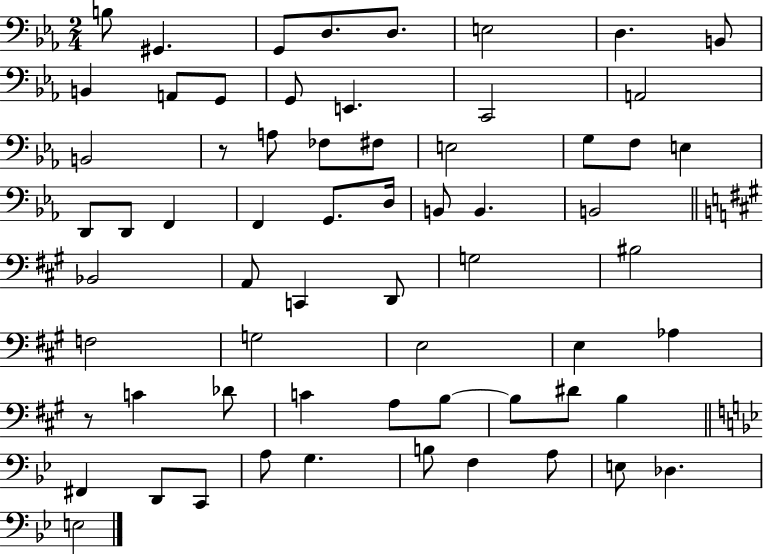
X:1
T:
M:2/4
L:1/8
K:Eb clef=bass
=B, ^G,,3 | G,, D,3/2 D,3/2 | =E,4 | D,3 =B,, |
=B,,2 =A,, G,, | G,, =E,,3 | C,,4 | =A,,4 |
=B,,4 | z =A, _F, ^F, | =E,4 | G, F, =E,2 |
D,, D,, F,,2 | F,,2 G,,3/2 D,/2 | =B,, =B,,3 | =B,,4 ||
K:A clef=bass
_B,,4 | A,, =C,,2 D,, | =G,4 | ^B,4 |
=F,4 | =G,4 | E,4 | E,2 _A,2 |
z =C2 _D | =C2 A, B,- | B, ^D B,2 ||
K:Bb clef=bass
^F,,2 D,, C,, | A, G,3 | =B, F,2 A, | =E, _D,3 |
=E,4 |]